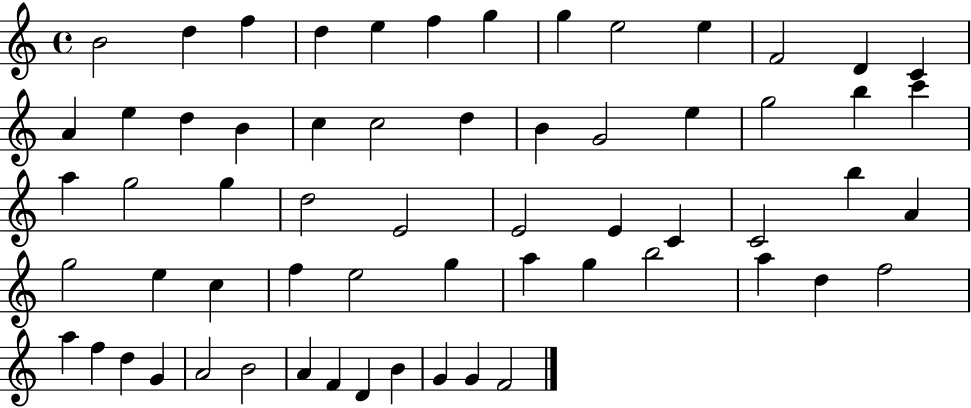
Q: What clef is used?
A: treble